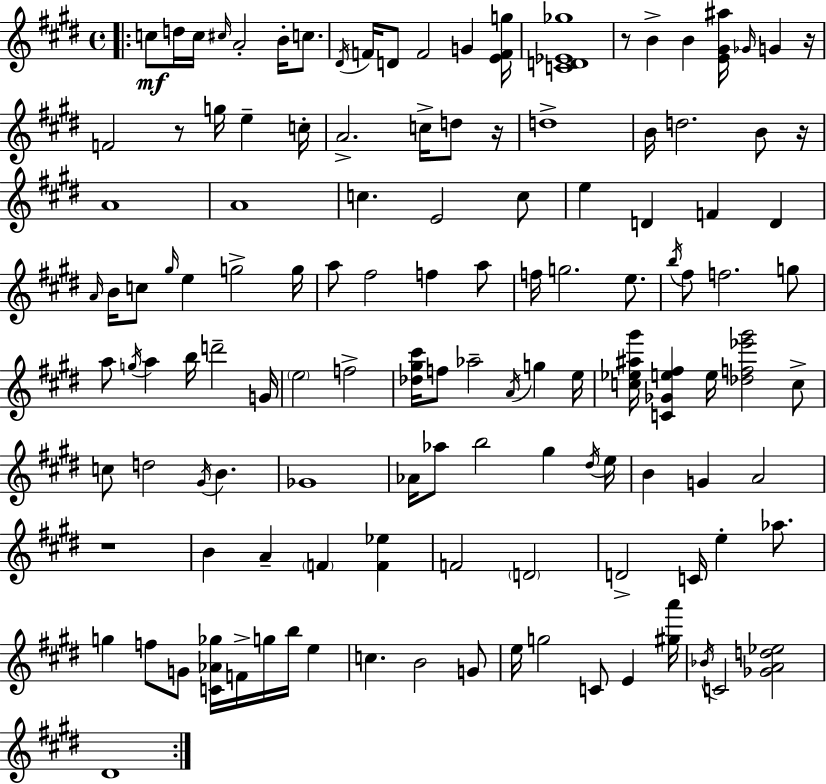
{
  \clef treble
  \time 4/4
  \defaultTimeSignature
  \key e \major
  \repeat volta 2 { \bar ".|:" c''8\mf d''16 c''16 \grace { cis''16 } a'2-. b'16-. c''8. | \acciaccatura { dis'16 } f'16 d'8 f'2 g'4 <e' f' g''>16 | <c' d' ees' ges''>1 | r8 b'4-> b'4 <e' gis' ais''>16 \grace { ges'16 } g'4 r16 | \break f'2 r8 g''16 e''4-- c''16-. | a'2.-> c''16-> d''8 r16 | d''1-> | b'16 d''2. b'8 r16 | \break a'1 | a'1 | c''4. e'2 c''8 | e''4 d'4 f'4 d'4 | \break \grace { a'16 } b'16 c''8 \grace { gis''16 } e''4 g''2-> g''16 | a''8 fis''2 f''4 a''8 | f''16 g''2. e''8. | \acciaccatura { b''16 } fis''8 f''2. g''8 | \break a''8 \acciaccatura { g''16 } a''4 b''16 d'''2-- g'16 | \parenthesize e''2 f''2-> | <des'' gis'' cis'''>16 f''8 aes''2-- \acciaccatura { a'16 } g''4 e''16 | <c'' ees'' ais'' gis'''>16 <c' ges' e'' fis''>4 e''16 <des'' f'' ees''' gis'''>2 c''8-> | \break c''8 d''2 \acciaccatura { gis'16 } b'4. | ges'1 | aes'16 aes''8 b''2 gis''4 \acciaccatura { dis''16 } e''16 | b'4 g'4 a'2 | \break r1 | b'4 a'4-- \parenthesize f'4 <f' ees''>4 | f'2 \parenthesize d'2 | d'2-> c'16 e''4-. aes''8. | \break g''4 f''8 g'8 <c' aes' ges''>16 f'16-> g''16 b''16 e''4 | c''4. b'2 g'8 | e''16 g''2 c'8 e'4 <gis'' a'''>16 | \acciaccatura { bes'16 } c'2 <ges' a' d'' ees''>2 | \break dis'1 | }
}